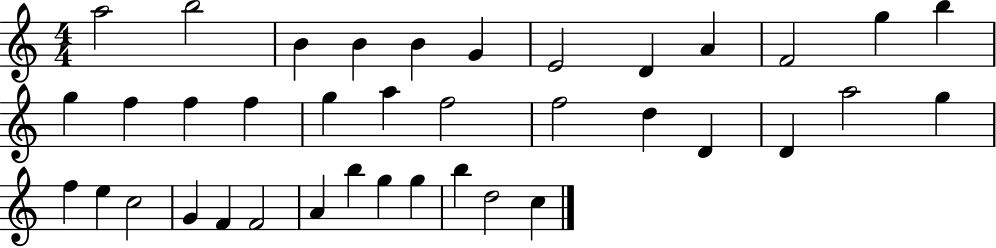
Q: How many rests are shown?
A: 0